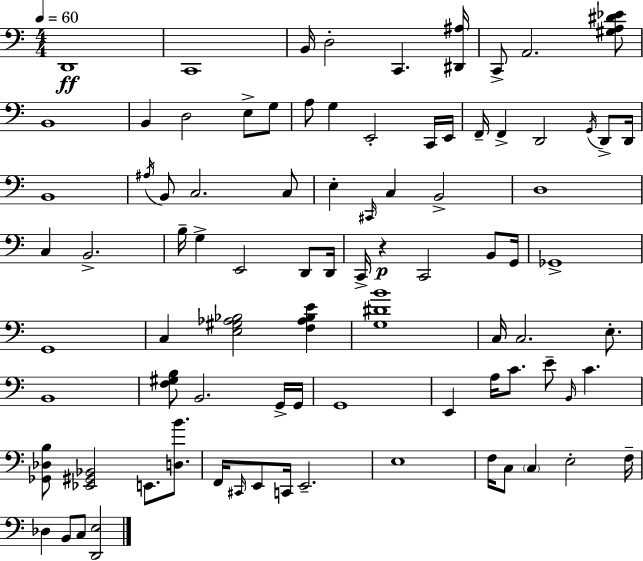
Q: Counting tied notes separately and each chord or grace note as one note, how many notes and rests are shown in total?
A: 87